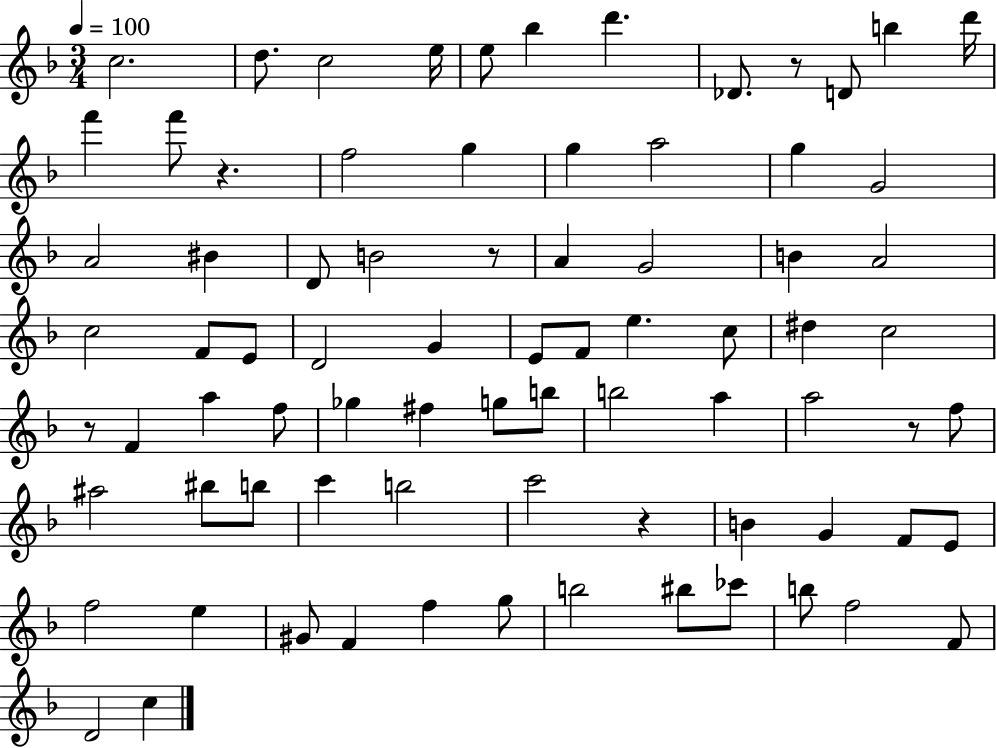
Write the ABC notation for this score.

X:1
T:
M:3/4
L:1/8
Q:1/4=100
K:F
c6 | d3/2 c4 e/2 | e b2 d'3 | _D3/2 z =D =b2 =d'/2 |
f'2 f' z3 | f4 g2 | g2 a4 | g2 G4 |
A4 ^B2 | D =B4 z | A2 G4 | =B2 A4 |
c4 F E | D4 G2 | E F e3 c | ^d2 c4 |
z F2 a2 f | _g2 ^f2 =g =b | =b4 a2 | a4 z f |
^a4 ^b =b | c'2 =b4 | c'4 z2 | =B2 G2 F E |
f4 e2 | ^G F2 f2 =g | =b4 ^b _c' | =b f4 F |
D4 c2 |]